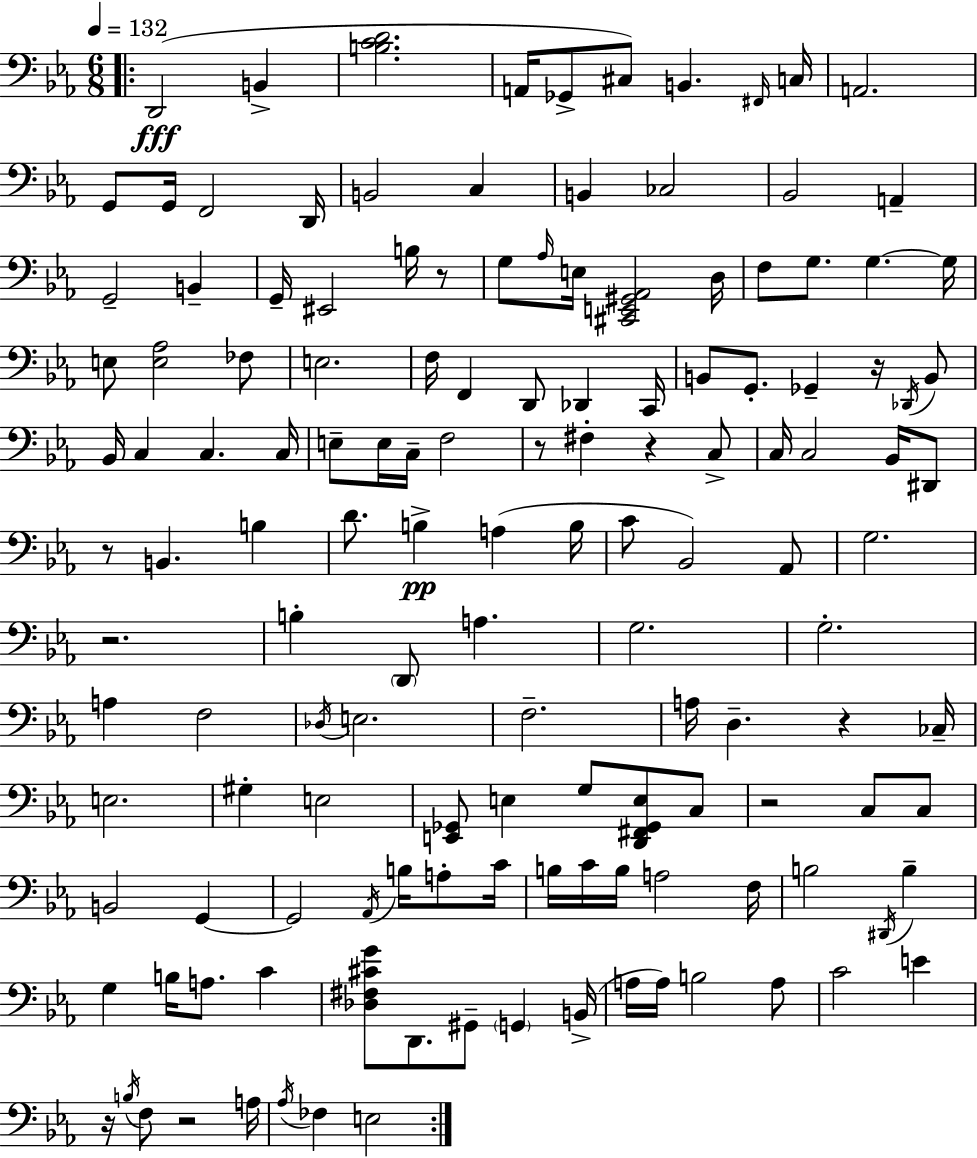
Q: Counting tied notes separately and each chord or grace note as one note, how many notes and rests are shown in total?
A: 141